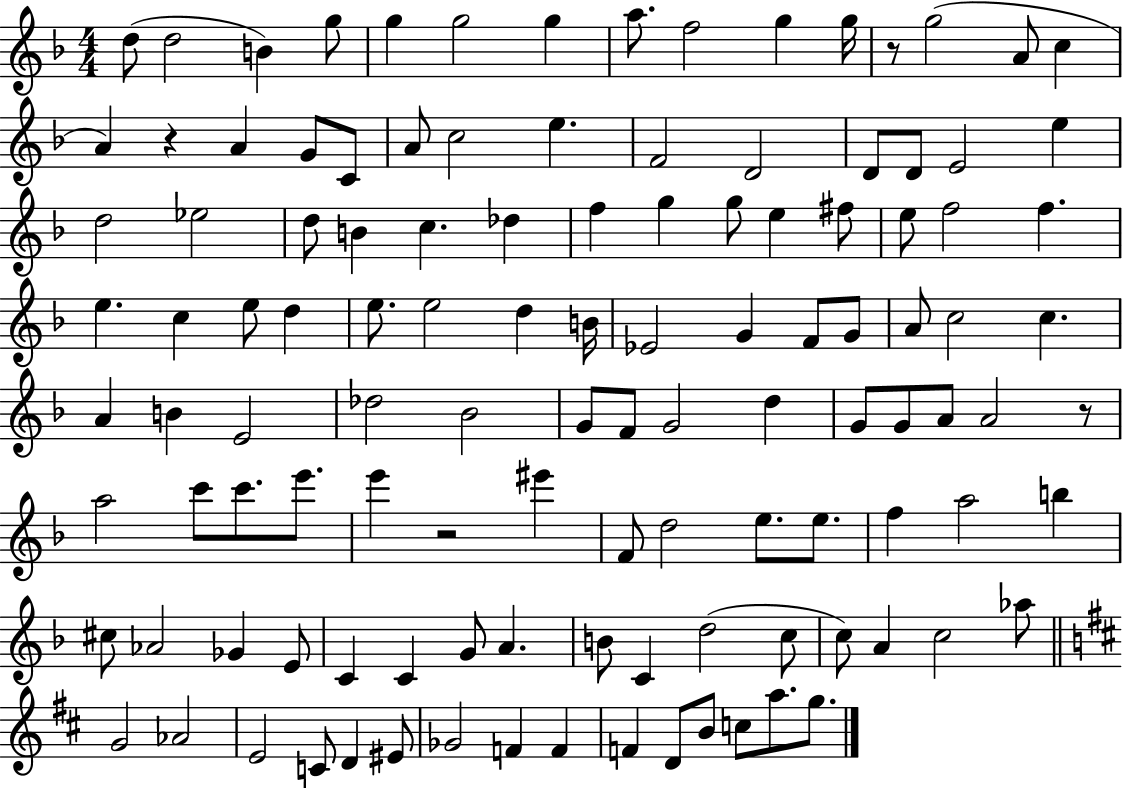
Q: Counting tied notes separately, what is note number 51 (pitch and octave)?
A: G4